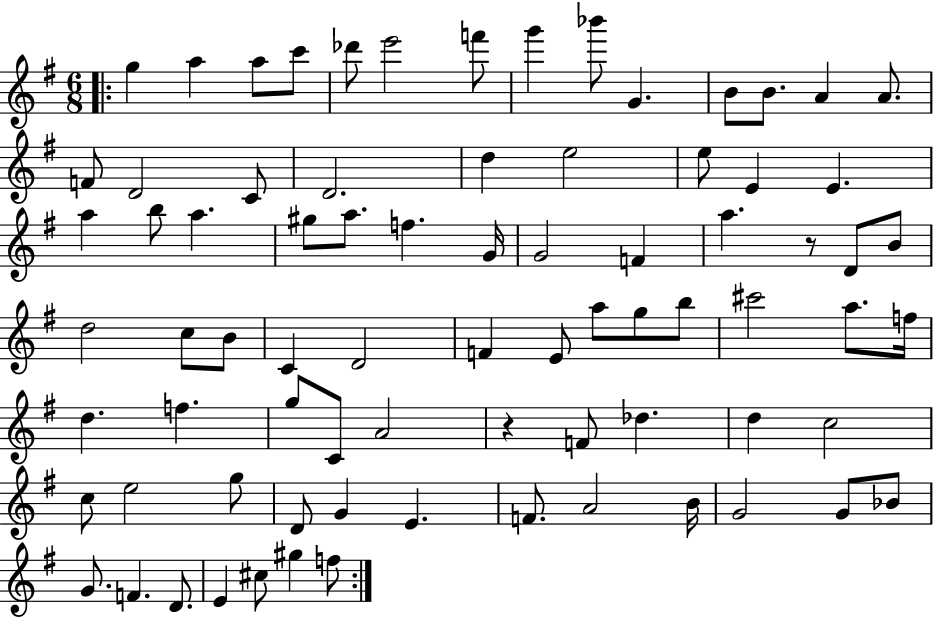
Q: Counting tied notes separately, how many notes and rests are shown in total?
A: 78